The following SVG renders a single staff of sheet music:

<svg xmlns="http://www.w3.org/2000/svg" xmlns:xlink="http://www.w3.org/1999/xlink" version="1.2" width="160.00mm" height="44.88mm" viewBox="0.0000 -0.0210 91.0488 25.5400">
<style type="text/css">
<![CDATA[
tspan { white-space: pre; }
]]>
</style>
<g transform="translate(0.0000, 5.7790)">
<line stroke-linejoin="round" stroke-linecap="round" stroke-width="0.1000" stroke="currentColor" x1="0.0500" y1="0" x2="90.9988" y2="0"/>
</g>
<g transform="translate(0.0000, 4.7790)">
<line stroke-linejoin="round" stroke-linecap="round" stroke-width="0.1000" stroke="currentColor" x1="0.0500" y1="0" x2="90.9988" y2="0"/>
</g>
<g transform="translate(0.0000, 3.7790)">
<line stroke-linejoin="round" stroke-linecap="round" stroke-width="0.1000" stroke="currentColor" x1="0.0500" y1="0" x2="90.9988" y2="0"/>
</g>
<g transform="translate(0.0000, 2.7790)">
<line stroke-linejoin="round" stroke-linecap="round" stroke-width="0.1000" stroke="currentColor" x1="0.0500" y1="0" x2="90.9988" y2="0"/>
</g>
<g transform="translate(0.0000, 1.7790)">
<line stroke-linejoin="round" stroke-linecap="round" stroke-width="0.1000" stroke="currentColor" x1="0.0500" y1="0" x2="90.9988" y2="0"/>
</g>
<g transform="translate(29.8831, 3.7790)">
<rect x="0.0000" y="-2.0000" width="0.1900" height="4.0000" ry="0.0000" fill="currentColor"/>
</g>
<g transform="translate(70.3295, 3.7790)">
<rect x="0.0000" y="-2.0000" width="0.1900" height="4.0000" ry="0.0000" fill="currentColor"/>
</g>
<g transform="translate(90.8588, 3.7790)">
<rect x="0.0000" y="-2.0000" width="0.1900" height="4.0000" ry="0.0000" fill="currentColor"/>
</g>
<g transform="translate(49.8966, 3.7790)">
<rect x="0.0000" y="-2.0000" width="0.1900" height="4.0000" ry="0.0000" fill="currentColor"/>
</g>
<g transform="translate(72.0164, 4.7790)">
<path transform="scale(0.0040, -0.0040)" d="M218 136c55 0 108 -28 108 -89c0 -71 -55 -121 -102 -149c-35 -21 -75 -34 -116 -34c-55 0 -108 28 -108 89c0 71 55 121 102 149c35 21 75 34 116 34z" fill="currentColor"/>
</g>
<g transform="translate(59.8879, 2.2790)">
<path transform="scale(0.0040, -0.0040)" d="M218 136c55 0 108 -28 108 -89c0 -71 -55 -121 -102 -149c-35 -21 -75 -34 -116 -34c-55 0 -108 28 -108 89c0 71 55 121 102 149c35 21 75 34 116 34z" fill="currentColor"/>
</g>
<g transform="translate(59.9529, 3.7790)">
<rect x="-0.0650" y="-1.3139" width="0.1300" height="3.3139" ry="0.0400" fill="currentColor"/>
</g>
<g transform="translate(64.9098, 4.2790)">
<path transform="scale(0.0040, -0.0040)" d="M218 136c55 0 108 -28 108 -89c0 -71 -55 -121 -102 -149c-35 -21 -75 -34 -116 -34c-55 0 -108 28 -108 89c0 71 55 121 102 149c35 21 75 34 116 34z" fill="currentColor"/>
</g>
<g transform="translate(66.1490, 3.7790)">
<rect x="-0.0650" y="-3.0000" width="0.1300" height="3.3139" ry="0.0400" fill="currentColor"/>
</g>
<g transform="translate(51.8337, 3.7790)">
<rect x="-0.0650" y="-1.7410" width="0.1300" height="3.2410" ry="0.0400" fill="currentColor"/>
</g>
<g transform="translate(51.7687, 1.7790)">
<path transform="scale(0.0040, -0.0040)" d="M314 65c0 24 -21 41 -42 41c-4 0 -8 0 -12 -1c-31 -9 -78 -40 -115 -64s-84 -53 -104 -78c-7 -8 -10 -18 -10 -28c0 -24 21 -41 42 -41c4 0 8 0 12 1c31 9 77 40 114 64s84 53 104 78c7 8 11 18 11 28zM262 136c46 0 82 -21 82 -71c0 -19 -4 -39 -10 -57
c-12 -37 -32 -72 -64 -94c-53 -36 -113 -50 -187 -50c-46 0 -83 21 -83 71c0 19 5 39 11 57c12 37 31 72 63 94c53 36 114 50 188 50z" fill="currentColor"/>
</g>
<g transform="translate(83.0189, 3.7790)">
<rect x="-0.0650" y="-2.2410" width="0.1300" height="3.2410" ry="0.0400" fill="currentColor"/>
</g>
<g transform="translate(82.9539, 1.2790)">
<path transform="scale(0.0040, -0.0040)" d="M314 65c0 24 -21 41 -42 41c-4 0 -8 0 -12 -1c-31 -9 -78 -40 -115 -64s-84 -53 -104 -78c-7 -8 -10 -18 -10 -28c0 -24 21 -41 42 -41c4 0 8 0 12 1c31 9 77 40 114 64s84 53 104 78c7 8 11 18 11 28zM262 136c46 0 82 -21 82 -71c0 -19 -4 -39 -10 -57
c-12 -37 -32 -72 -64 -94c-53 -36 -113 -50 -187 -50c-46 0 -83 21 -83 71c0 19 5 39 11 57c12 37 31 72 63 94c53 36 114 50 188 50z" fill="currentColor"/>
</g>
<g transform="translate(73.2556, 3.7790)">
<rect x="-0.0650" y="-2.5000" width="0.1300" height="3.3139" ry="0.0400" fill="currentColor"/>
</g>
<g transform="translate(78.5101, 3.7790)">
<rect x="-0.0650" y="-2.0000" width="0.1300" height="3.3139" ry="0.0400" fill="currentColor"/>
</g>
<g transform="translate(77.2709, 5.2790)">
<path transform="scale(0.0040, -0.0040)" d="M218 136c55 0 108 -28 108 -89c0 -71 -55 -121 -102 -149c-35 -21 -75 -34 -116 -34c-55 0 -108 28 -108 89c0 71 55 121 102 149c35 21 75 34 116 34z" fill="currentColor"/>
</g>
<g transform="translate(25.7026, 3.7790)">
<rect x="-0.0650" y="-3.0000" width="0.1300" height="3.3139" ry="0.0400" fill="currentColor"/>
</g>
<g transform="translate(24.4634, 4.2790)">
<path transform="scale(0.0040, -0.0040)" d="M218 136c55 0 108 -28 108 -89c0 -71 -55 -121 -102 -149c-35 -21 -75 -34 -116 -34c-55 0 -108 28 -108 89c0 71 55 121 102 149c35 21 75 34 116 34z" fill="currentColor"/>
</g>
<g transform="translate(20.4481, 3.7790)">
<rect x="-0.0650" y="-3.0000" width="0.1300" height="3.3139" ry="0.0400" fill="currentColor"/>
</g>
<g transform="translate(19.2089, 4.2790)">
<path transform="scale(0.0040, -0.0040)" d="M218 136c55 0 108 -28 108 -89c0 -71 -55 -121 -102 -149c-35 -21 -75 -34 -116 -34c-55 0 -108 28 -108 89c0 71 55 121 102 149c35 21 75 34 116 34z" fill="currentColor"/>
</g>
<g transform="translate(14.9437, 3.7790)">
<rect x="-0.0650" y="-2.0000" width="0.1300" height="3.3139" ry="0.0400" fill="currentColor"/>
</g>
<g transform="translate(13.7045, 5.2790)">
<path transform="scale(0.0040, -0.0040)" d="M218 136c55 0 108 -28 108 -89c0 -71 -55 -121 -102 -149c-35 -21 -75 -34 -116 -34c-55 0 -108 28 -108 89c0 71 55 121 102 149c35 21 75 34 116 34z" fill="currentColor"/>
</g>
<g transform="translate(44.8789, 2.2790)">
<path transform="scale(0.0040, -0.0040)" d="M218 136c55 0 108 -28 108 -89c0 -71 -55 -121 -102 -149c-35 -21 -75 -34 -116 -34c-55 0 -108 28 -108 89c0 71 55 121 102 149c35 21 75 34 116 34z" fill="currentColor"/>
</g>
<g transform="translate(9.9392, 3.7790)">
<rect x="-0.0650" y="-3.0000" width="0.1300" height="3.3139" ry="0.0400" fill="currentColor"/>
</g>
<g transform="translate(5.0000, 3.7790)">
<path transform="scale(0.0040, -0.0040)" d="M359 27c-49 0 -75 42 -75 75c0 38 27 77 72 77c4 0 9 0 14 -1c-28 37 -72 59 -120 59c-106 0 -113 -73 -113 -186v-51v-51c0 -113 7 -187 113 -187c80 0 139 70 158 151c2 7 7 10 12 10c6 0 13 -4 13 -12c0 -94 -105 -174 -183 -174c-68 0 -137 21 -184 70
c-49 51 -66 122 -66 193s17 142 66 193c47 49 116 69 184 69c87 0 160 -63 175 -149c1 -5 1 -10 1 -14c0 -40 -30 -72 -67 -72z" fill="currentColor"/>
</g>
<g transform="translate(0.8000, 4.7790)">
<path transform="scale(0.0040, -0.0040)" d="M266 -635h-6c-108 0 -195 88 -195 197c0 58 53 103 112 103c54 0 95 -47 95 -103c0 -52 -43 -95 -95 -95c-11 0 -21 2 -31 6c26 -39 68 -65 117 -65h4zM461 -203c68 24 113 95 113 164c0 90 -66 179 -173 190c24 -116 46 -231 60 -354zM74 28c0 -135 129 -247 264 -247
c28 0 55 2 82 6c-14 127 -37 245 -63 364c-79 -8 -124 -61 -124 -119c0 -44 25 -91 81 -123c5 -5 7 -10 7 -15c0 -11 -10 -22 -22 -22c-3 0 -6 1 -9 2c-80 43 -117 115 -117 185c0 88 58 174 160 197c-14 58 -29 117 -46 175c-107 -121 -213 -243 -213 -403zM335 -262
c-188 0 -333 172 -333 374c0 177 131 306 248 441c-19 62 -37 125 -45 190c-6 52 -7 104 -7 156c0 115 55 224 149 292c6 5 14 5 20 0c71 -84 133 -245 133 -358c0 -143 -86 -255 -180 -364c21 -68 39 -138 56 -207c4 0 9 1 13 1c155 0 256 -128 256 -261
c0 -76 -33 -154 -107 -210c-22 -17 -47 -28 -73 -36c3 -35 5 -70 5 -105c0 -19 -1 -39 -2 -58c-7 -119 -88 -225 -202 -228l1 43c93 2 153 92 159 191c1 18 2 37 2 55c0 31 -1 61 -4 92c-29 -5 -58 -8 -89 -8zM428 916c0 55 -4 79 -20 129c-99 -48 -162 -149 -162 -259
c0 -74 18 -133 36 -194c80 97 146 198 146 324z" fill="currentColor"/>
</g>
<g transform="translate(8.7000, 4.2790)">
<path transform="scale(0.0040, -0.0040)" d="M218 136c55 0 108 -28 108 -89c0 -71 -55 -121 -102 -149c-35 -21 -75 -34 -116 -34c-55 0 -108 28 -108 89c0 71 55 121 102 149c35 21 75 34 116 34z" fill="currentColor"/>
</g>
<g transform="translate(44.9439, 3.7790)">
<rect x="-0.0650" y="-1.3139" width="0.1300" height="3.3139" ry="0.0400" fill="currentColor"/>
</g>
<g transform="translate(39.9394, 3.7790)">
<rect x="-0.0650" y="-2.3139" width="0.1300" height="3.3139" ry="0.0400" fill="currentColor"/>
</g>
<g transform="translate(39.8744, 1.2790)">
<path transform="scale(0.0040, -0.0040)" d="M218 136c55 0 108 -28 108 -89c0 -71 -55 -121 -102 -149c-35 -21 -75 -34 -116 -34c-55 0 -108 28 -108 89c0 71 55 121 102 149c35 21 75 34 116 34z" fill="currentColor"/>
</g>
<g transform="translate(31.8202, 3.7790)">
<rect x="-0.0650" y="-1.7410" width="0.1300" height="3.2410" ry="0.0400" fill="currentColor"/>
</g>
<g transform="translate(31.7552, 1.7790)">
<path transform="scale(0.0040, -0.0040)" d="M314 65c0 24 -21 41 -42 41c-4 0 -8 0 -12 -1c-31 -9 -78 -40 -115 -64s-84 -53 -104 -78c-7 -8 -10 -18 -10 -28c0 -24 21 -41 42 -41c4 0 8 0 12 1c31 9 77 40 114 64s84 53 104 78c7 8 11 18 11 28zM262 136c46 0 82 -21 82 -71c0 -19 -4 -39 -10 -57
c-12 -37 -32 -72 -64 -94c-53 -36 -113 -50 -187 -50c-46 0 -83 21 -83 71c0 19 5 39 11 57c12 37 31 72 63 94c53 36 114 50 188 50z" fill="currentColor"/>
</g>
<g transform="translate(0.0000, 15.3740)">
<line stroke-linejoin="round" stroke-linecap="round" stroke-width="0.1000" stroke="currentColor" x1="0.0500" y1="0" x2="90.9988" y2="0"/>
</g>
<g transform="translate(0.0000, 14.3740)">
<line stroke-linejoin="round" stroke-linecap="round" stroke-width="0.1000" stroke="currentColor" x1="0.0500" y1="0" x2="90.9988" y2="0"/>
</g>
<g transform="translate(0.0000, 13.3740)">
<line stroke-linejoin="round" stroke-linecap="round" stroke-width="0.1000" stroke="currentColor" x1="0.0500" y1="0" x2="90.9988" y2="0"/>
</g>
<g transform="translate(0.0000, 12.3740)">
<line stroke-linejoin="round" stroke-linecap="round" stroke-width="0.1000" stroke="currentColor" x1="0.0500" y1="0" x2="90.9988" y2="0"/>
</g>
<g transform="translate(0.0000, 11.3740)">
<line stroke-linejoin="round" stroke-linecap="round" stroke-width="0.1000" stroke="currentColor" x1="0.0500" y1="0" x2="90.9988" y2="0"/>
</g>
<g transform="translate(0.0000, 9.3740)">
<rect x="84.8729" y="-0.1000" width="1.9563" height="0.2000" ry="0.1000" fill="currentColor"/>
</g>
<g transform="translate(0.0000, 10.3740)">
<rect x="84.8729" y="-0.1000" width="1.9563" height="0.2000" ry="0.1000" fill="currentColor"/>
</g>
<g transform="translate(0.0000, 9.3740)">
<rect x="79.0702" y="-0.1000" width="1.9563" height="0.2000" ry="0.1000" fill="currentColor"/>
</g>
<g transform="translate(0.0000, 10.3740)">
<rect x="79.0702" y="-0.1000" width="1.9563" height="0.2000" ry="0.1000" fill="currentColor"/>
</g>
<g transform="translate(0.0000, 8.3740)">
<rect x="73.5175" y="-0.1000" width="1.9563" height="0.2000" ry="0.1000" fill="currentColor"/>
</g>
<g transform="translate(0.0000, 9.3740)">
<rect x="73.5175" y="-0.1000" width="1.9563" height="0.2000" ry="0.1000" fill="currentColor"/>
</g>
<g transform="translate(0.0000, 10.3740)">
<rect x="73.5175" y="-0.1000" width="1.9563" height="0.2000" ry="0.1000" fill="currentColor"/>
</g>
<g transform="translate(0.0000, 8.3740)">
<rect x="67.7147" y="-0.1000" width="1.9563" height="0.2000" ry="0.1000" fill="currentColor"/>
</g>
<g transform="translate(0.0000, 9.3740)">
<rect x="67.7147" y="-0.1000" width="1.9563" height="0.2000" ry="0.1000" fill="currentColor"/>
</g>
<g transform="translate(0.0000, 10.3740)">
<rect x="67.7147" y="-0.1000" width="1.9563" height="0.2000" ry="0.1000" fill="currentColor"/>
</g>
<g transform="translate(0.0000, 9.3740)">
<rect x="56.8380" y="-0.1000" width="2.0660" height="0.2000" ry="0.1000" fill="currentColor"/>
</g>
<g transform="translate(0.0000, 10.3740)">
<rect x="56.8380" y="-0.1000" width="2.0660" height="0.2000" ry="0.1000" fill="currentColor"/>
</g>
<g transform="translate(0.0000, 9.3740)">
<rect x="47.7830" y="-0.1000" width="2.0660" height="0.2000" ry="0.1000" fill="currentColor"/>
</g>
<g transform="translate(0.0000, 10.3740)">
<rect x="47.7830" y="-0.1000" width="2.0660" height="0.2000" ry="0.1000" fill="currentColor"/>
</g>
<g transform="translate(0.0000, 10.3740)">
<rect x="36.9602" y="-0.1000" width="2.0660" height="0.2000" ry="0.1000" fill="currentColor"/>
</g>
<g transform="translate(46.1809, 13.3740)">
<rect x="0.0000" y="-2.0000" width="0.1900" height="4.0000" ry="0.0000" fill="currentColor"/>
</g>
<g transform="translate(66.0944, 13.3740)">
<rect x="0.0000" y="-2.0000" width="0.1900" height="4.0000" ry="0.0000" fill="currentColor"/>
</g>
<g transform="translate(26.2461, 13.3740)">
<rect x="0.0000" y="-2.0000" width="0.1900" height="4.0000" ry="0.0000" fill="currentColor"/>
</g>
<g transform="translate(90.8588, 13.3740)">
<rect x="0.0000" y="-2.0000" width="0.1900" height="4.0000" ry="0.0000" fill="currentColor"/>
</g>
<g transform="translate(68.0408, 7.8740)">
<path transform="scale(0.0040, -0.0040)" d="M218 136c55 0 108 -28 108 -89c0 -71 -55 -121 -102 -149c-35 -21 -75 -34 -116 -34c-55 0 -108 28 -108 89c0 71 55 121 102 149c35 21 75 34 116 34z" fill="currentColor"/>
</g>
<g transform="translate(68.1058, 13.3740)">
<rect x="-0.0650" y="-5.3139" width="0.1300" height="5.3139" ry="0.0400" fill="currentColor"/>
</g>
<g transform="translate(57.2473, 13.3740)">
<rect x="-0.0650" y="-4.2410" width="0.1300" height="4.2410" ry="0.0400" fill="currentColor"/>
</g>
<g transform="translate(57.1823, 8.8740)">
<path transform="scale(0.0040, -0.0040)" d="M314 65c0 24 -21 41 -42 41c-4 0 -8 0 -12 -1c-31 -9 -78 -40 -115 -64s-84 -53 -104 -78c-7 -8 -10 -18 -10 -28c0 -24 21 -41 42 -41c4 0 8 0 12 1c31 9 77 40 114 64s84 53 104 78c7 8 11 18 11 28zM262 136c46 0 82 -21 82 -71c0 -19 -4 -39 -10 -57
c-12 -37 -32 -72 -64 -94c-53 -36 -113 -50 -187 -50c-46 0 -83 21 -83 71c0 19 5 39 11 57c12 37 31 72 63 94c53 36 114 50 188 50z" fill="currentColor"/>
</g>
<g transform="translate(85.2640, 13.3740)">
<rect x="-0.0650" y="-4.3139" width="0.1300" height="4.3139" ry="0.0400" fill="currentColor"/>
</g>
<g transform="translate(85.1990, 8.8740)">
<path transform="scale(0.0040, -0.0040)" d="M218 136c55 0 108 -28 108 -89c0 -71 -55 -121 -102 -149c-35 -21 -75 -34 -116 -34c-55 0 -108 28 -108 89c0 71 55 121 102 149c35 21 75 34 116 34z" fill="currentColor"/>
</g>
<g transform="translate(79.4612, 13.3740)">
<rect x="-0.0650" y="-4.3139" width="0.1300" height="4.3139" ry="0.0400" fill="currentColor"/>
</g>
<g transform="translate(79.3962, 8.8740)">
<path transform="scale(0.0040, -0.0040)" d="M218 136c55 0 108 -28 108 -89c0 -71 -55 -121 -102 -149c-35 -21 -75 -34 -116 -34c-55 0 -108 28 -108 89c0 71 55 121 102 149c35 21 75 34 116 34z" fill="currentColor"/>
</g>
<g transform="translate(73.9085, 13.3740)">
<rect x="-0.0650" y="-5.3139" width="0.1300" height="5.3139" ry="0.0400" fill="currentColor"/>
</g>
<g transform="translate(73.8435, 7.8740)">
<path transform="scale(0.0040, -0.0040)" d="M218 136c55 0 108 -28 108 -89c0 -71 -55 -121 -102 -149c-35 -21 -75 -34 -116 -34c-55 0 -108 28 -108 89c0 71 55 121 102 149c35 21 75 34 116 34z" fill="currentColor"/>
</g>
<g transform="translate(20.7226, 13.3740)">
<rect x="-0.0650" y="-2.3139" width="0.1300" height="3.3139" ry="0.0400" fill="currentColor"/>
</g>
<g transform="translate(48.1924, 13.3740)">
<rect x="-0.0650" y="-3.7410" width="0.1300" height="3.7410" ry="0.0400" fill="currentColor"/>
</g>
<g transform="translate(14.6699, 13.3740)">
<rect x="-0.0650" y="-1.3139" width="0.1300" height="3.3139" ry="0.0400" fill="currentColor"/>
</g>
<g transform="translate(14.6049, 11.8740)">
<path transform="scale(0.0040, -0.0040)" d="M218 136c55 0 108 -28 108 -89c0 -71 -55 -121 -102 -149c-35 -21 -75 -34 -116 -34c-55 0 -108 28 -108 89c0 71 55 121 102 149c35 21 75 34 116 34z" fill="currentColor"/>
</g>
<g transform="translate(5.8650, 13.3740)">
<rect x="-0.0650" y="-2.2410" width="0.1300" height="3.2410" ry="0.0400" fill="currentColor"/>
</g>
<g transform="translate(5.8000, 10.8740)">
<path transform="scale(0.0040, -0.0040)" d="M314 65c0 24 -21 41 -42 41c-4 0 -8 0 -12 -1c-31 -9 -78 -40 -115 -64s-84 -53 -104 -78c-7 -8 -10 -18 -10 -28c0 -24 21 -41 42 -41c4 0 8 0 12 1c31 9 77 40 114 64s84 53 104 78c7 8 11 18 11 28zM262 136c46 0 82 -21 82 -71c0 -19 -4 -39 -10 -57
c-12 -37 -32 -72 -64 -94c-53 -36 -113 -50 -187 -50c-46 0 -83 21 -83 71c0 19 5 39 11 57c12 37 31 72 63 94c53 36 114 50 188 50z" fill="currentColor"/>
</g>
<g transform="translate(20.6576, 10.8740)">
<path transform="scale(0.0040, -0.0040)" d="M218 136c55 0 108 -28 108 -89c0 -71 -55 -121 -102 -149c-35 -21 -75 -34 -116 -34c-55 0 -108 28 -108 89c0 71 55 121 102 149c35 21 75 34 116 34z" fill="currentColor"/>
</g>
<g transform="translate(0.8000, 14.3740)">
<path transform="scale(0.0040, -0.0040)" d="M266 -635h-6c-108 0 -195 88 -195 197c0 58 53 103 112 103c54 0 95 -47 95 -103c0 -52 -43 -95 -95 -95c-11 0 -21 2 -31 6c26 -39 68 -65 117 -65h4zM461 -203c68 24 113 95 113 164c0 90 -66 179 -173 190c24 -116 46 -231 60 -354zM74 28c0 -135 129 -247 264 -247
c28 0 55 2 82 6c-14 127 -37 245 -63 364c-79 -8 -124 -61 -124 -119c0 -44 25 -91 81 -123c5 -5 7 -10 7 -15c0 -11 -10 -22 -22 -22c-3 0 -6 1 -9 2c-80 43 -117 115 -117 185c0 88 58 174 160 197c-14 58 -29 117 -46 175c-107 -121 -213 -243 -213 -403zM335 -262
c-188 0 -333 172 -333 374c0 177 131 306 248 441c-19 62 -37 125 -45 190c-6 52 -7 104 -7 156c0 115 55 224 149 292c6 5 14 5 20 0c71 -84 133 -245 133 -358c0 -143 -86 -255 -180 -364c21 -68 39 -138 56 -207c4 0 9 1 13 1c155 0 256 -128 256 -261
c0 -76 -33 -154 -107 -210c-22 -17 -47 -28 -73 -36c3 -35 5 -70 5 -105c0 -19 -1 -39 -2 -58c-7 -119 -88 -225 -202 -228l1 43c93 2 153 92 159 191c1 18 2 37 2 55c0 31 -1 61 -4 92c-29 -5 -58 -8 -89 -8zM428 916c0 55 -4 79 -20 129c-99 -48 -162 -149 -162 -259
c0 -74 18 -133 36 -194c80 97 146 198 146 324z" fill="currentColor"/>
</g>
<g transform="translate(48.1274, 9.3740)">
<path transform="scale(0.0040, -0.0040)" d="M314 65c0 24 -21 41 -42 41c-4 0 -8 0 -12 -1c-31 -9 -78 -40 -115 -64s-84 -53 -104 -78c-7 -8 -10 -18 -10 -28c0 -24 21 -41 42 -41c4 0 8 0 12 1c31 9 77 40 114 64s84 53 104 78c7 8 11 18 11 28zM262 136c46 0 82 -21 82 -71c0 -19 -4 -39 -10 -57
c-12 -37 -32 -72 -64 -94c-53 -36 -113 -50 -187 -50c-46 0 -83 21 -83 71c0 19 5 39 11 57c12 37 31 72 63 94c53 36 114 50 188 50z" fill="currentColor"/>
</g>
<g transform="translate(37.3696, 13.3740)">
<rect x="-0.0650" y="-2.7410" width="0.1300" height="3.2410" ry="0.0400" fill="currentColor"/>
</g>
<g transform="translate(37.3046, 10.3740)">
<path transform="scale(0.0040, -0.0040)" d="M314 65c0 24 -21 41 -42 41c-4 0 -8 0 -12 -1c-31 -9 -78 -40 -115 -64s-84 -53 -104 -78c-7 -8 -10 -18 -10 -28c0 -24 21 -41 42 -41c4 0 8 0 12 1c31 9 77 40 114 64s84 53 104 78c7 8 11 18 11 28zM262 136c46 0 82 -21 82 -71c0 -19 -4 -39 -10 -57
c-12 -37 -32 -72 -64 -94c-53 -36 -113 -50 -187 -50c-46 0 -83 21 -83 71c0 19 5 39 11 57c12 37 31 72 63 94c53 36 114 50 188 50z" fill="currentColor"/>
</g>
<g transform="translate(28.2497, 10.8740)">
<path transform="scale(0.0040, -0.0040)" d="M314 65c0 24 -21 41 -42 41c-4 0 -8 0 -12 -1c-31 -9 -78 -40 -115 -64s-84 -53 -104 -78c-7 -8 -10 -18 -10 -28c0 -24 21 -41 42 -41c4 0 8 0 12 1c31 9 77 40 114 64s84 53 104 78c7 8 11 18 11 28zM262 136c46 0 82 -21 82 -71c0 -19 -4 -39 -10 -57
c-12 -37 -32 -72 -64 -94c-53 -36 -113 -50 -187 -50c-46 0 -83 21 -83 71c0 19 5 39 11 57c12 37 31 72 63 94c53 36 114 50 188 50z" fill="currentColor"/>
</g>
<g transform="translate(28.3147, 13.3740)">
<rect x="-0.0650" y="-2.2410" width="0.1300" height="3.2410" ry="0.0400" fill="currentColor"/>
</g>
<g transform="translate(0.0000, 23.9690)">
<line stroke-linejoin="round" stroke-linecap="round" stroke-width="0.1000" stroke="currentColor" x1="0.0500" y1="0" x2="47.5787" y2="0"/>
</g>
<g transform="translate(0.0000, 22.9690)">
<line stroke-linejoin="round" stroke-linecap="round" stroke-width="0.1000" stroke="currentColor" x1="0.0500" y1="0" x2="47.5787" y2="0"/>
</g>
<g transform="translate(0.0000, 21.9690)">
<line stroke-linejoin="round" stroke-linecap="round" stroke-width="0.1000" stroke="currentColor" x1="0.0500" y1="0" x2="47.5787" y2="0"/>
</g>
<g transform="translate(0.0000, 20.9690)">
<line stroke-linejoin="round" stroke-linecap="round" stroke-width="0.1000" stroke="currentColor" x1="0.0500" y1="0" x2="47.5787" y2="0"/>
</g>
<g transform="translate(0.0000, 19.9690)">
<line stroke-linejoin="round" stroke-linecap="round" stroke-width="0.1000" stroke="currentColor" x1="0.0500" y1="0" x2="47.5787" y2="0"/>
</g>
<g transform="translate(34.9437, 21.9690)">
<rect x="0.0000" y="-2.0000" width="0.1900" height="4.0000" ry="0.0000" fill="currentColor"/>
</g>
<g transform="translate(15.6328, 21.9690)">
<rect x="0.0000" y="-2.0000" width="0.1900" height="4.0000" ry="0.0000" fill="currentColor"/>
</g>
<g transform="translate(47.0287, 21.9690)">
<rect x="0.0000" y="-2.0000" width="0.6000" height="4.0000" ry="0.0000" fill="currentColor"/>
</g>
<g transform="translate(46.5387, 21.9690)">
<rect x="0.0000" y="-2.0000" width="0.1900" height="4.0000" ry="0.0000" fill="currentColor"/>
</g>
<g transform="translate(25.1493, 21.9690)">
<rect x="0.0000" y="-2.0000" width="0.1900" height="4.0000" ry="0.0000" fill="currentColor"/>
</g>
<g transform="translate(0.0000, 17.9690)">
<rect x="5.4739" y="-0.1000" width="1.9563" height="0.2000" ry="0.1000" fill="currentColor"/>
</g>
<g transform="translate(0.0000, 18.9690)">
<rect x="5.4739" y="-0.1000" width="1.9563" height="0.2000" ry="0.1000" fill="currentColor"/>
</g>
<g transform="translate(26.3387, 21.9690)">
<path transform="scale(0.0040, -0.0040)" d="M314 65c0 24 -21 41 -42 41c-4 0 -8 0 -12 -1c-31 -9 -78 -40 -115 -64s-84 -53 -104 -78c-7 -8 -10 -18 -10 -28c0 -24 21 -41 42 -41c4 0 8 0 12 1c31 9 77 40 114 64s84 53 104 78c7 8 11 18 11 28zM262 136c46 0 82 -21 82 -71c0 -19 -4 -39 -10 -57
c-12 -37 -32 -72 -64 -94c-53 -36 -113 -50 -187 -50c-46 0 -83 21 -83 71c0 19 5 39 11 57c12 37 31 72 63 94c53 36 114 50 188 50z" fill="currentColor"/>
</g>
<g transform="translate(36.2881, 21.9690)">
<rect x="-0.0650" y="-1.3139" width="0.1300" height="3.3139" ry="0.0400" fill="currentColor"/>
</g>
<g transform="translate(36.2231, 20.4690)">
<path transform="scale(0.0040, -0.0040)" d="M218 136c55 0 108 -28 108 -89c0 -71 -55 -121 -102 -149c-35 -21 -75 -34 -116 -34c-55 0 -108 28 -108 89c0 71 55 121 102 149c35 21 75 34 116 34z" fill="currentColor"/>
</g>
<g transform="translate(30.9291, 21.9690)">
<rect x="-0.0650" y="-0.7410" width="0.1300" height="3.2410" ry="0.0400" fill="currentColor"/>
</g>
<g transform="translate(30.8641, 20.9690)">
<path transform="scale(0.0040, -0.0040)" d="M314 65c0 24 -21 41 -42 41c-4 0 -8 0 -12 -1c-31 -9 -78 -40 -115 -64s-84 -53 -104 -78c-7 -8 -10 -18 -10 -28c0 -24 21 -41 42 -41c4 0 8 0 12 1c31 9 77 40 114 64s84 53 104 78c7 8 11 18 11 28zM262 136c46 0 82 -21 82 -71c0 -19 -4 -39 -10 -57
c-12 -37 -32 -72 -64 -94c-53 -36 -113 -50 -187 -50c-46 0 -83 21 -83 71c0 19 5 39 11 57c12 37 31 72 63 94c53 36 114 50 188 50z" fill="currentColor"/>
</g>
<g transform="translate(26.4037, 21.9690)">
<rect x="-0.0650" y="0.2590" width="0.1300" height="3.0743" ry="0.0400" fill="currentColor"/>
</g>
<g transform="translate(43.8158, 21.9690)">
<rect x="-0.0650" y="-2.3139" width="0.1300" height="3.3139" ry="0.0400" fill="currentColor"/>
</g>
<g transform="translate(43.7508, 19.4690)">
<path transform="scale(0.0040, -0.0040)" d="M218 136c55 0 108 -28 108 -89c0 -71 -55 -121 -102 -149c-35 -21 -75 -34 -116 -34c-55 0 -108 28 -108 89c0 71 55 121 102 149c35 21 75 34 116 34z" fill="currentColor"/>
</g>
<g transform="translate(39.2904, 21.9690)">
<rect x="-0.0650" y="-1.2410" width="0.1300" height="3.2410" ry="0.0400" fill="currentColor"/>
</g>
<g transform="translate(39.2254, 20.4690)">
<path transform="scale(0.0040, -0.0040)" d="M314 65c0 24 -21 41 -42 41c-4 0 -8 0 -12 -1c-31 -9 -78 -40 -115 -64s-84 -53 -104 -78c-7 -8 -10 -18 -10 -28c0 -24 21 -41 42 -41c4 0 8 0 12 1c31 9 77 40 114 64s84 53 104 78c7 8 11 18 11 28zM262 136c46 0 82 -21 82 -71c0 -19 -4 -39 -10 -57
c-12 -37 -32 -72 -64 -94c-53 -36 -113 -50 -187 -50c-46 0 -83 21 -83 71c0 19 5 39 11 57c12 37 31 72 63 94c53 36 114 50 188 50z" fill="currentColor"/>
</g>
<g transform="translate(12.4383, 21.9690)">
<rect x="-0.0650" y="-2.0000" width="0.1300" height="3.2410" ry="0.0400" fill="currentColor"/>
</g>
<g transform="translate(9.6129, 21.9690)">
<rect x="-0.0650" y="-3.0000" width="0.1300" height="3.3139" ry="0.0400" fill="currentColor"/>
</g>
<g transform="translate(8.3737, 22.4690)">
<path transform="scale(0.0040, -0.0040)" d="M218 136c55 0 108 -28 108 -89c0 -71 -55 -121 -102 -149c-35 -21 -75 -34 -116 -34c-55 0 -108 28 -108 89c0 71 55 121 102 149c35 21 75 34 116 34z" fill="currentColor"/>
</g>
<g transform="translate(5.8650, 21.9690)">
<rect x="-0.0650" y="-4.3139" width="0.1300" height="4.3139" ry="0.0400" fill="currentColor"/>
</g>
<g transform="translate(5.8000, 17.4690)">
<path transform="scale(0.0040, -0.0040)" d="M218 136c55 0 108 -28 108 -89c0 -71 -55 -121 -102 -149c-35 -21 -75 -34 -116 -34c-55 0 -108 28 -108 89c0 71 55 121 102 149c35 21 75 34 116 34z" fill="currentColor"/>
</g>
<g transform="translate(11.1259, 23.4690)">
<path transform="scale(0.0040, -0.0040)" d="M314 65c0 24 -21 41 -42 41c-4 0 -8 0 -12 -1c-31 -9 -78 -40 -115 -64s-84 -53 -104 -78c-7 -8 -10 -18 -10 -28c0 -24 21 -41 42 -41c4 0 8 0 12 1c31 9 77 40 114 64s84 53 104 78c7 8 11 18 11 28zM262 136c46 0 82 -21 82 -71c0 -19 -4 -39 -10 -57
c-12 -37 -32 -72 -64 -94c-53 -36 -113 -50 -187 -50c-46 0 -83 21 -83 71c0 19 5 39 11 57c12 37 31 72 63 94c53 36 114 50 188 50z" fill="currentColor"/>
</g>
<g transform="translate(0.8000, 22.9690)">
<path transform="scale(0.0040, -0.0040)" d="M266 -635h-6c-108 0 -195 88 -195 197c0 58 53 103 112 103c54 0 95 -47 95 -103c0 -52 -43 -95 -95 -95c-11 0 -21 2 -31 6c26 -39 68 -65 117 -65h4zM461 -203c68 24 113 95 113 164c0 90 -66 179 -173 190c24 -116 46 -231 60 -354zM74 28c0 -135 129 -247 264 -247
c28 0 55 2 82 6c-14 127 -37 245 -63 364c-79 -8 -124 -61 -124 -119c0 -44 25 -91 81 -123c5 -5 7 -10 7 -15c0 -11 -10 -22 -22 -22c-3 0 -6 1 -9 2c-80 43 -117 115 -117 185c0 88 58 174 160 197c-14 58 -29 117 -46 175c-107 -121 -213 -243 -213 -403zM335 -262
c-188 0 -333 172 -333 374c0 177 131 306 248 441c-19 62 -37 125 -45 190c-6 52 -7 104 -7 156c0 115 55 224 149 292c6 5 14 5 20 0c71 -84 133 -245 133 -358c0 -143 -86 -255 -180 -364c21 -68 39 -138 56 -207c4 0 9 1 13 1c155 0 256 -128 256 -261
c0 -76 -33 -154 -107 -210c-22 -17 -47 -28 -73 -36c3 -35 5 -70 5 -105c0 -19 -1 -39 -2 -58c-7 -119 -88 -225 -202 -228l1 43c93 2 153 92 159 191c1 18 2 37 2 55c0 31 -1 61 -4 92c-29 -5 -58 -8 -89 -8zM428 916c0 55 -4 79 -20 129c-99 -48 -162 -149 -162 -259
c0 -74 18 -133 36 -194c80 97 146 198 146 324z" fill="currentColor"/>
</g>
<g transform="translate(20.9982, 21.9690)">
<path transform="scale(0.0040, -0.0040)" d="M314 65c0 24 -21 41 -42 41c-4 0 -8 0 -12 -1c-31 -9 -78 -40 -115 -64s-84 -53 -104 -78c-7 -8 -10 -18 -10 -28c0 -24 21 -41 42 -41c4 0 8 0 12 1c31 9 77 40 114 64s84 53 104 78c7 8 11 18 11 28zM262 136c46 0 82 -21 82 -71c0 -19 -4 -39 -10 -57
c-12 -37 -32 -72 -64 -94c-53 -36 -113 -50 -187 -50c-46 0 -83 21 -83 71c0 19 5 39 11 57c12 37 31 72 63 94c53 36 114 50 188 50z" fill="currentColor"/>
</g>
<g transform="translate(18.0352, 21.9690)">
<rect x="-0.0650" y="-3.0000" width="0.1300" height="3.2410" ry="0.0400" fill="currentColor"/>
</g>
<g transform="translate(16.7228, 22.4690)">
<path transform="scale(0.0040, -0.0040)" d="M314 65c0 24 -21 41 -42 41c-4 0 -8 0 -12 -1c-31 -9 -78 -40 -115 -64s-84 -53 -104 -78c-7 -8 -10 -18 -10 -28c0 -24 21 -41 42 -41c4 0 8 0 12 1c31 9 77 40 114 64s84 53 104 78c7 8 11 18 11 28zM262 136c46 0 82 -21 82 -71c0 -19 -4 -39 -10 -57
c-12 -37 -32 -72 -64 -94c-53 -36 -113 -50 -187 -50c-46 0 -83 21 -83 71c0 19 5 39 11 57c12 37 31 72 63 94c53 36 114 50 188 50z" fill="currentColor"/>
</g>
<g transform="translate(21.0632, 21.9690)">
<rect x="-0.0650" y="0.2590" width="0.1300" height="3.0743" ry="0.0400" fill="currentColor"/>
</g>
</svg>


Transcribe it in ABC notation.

X:1
T:
M:C
L:1/8
K:C
A2 F2 A2 A2 | f4 g2 e2 | f4 e2 A2 | G2 F2 g4 |
g4 e2 g2 | g4 a4 | c'4 d'4 | f'2 f'2 d'2 d'2 |
d'2 A2 F4 | A4 B4 | B4 d4 | e2 e4 g2 |]